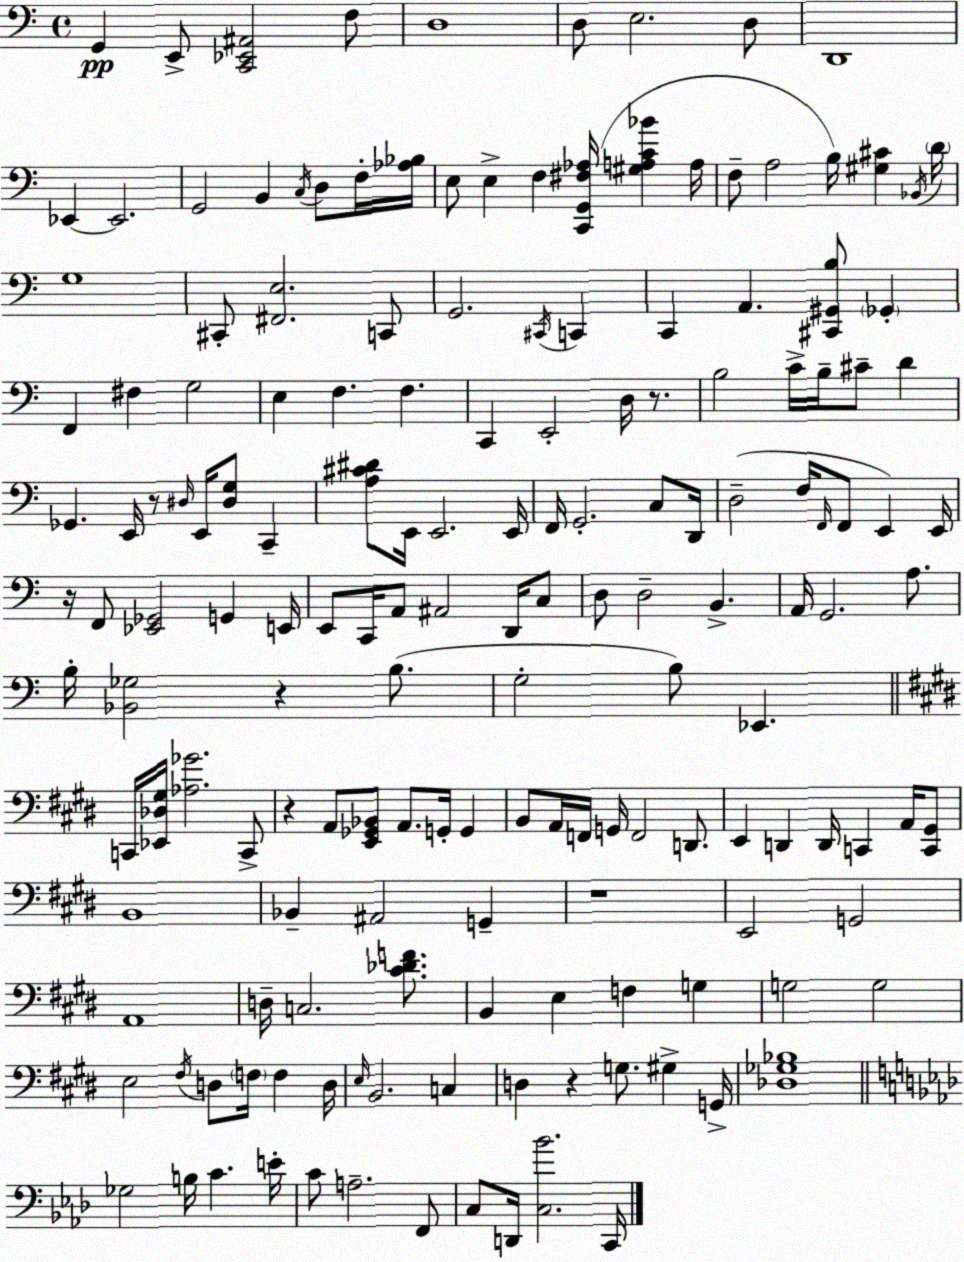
X:1
T:
M:C
L:1/8
K:Am clef=bass
!pp!G,,2 !accent!E,, [C,,_E,,^A,,]4 F, | D,8 | D, E,6 D, | D,,8 |
_E,,2- _E,,6 | G,,4 B,,2 {/C,/2} D, .F,/2 [_A,_B,]/2 | E, !accent!E,2 F,2 ([C,,G,,^F,_A,]/2 [^G,=A,C_B]2 =A,/2 | !tenuto!F, A,4 B,/2) [^G,^C]2 {/_B,,/2} D/2 |
G,8 | .^C,, [^F,,E,]6 =C,, | G,,6 {/^C,,/2} =C,,2 | C,,2 A,,3 [^C,,^G,,B,] ._G,,2 |
F,,2 ^F,2 G,4 | E,2 F,3 F,3 | C,,2 .E,,4 D,/2 z3/2 | B,4 !accent!C/2 !tenuto!B,/2 !tenuto!^C D2 |
_G,,3 E,,/2 z {^D,/2} E,,/2 [^D,=G,] !tenuto!C,,2 | [A,^C^D] E,,/2 E,,6 E,,/2 | F,,/2 .G,,6 C, D,,/2 | (!tenuto!D,4 F,/2 {F,,/2} F,, E,,2) E,,/2 |
z/2 F,, [_E,,_G,,]4 =G,,2 =E,,/2 | E,, C,,/2 A,, ^A,,4 D,,/2 C, | D, !tenuto!D,4 !accent!B,,3 | A,,/2 G,,6 A,3/2 |
.B,/2 [_B,,_G,]4 z2 (=B,3/2 | .G,4 B,) _E,,3 ||
K:E clef=bass
=C,,/2 [_E,,_D,G,]/2 [_A,_G]6 !accent!=C,, | z2 A,, [E,,_G,,_B,,] A,,3/2 .=G,,/2 =G,,2 | B,, A,,/2 =F,,/2 =G,,/2 =F,,4 =D,,3/2 | E,,2 =D,,2 =D,,/2 =C,,2 A,,/2 [=C,,G,,] |
B,,8 | !tenuto!_B,,2 ^A,,4 !tenuto!=G,,2 | z8 | E,,4 =G,,4 |
A,,8 | !tenuto!=D,/2 =C,6 [^C_D=F]3/2 | B,,2 E,2 =F,2 =G,2 | =G,4 =G,4 |
E,4 {/F,/2} =D, =F,/2 =F,2 =D,/2 | {E,/2} B,,6 =C,2 | =D,2 z2 =G,3/2 !accent!^G,2 !accent!=G,,/2 | [_D,_G,_B,]8 ||
K:Ab clef=bass
_G,4 =B,/2 C3 .=E/2 | C !tenuto!=A,6 F,, | C, =D,,/2 [C,B]6 C,,/2 |]